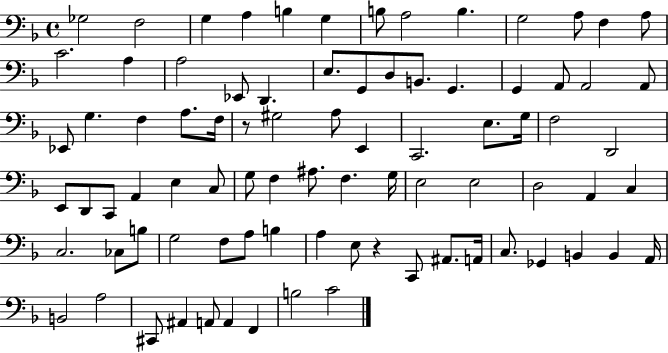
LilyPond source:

{
  \clef bass
  \time 4/4
  \defaultTimeSignature
  \key f \major
  ges2 f2 | g4 a4 b4 g4 | b8 a2 b4. | g2 a8 f4 a8 | \break c'2. a4 | a2 ees,8 d,4. | e8. g,8 d8 b,8. g,4. | g,4 a,8 a,2 a,8 | \break ees,8 g4. f4 a8. f16 | r8 gis2 a8 e,4 | c,2. e8. g16 | f2 d,2 | \break e,8 d,8 c,8 a,4 e4 c8 | g8 f4 ais8. f4. g16 | e2 e2 | d2 a,4 c4 | \break c2. ces8 b8 | g2 f8 a8 b4 | a4 e8 r4 c,8 ais,8. a,16 | c8. ges,4 b,4 b,4 a,16 | \break b,2 a2 | cis,8 ais,4 a,8 a,4 f,4 | b2 c'2 | \bar "|."
}